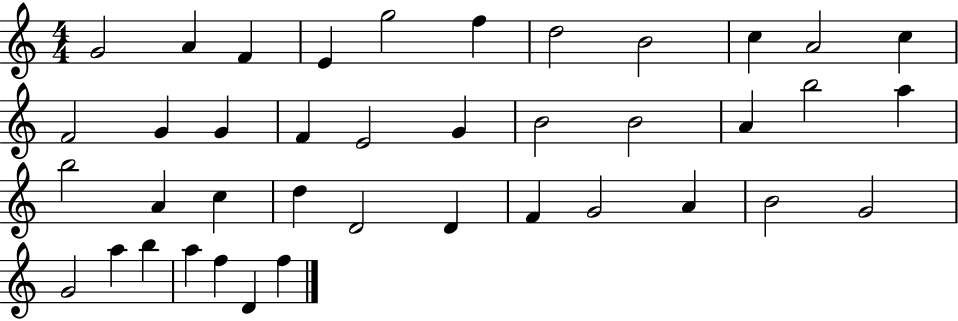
X:1
T:
M:4/4
L:1/8
K:C
G4 A2 F2 | E2 g4 f2 | d4 B4 | c2 A4 c2 |
F4 G2 G2 | F2 E4 G2 | B4 B4 | A2 b4 a2 |
b4 A2 c2 | d2 D4 D2 | F2 G4 A2 | B4 G4 |
G4 a2 b2 | a2 f2 D2 f2 |]